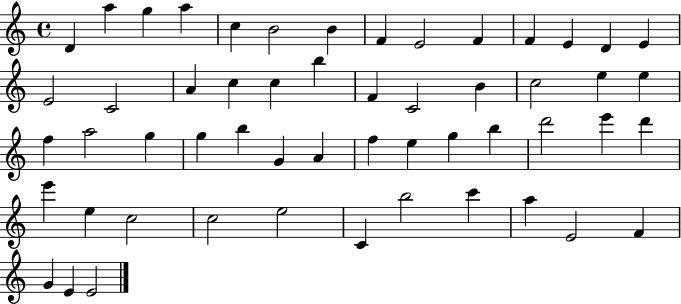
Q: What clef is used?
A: treble